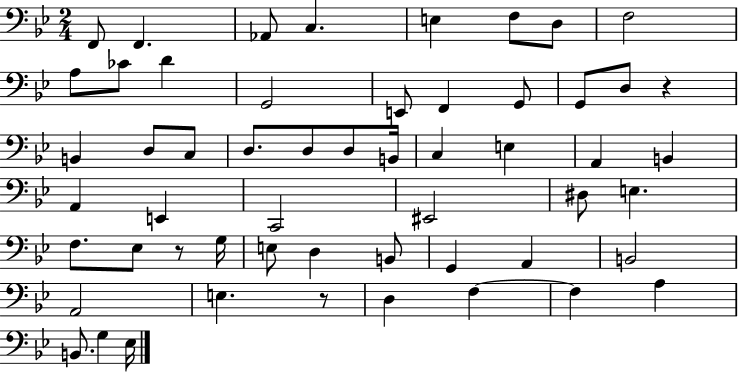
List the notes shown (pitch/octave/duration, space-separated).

F2/e F2/q. Ab2/e C3/q. E3/q F3/e D3/e F3/h A3/e Cb4/e D4/q G2/h E2/e F2/q G2/e G2/e D3/e R/q B2/q D3/e C3/e D3/e. D3/e D3/e B2/s C3/q E3/q A2/q B2/q A2/q E2/q C2/h E#2/h D#3/e E3/q. F3/e. Eb3/e R/e G3/s E3/e D3/q B2/e G2/q A2/q B2/h A2/h E3/q. R/e D3/q F3/q F3/q A3/q B2/e. G3/q Eb3/s